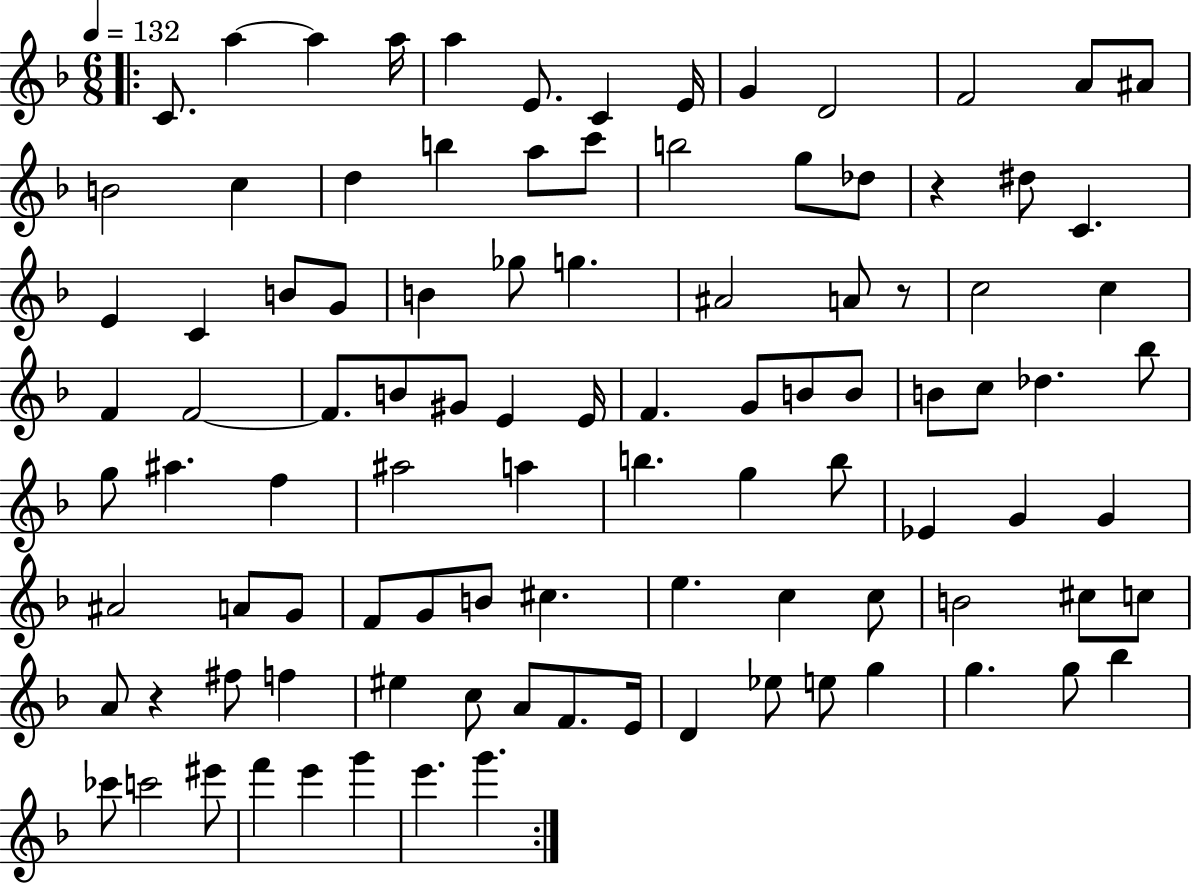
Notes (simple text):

C4/e. A5/q A5/q A5/s A5/q E4/e. C4/q E4/s G4/q D4/h F4/h A4/e A#4/e B4/h C5/q D5/q B5/q A5/e C6/e B5/h G5/e Db5/e R/q D#5/e C4/q. E4/q C4/q B4/e G4/e B4/q Gb5/e G5/q. A#4/h A4/e R/e C5/h C5/q F4/q F4/h F4/e. B4/e G#4/e E4/q E4/s F4/q. G4/e B4/e B4/e B4/e C5/e Db5/q. Bb5/e G5/e A#5/q. F5/q A#5/h A5/q B5/q. G5/q B5/e Eb4/q G4/q G4/q A#4/h A4/e G4/e F4/e G4/e B4/e C#5/q. E5/q. C5/q C5/e B4/h C#5/e C5/e A4/e R/q F#5/e F5/q E#5/q C5/e A4/e F4/e. E4/s D4/q Eb5/e E5/e G5/q G5/q. G5/e Bb5/q Cb6/e C6/h E#6/e F6/q E6/q G6/q E6/q. G6/q.